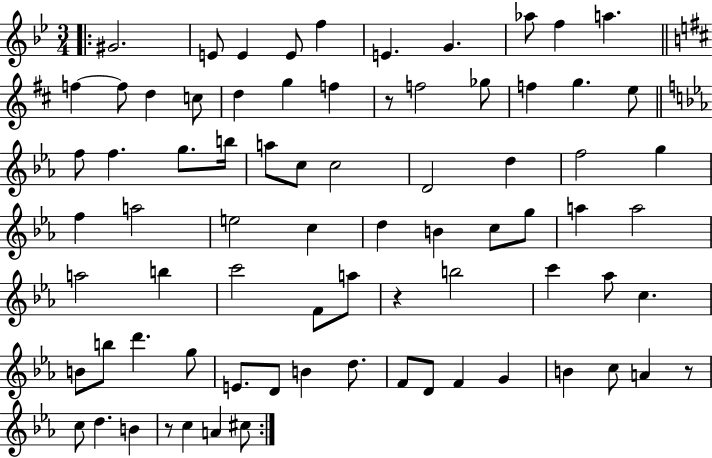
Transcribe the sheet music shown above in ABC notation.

X:1
T:
M:3/4
L:1/8
K:Bb
|: ^G6 | =E =E2 =E f2 | =E3 G3 | _a f2 =a3 ||
K:Bm
=f2- =f d2 =c | d2 g2 =f2 | z =f4 _g | =f2 g3 e ||
K:Eb
f f3 g3/2 =b/2 | =a c c4 | D4 d2 | f4 g2 |
f2 =a4 | =e4 c2 | d2 =B2 c g | =a2 =a4 |
=a4 =b2 | c'4 F =a | z2 =b4 | c'2 a c3 |
=B =b d'3 g | =E3/2 D =B2 d3/2 | F D F2 G2 | =B2 c =A2 z |
c d3 =B2 | z c2 =A2 ^c :|